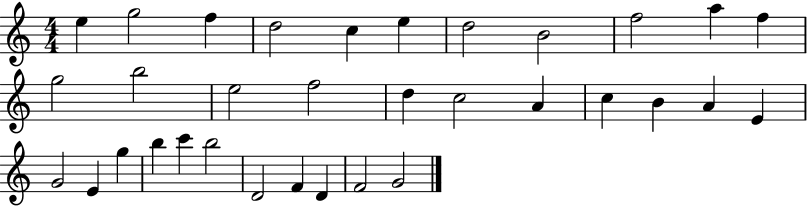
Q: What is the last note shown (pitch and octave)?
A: G4